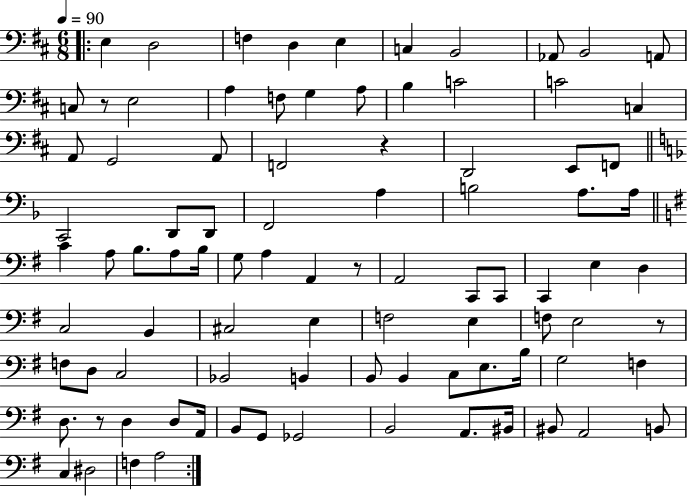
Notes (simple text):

E3/q D3/h F3/q D3/q E3/q C3/q B2/h Ab2/e B2/h A2/e C3/e R/e E3/h A3/q F3/e G3/q A3/e B3/q C4/h C4/h C3/q A2/e G2/h A2/e F2/h R/q D2/h E2/e F2/e C2/h D2/e D2/e F2/h A3/q B3/h A3/e. A3/s C4/q A3/e B3/e. A3/e B3/s G3/e A3/q A2/q R/e A2/h C2/e C2/e C2/q E3/q D3/q C3/h B2/q C#3/h E3/q F3/h E3/q F3/e E3/h R/e F3/e D3/e C3/h Bb2/h B2/q B2/e B2/q C3/e E3/e. B3/s G3/h F3/q D3/e. R/e D3/q D3/e A2/s B2/e G2/e Gb2/h B2/h A2/e. B#2/s B#2/e A2/h B2/e C3/q D#3/h F3/q A3/h